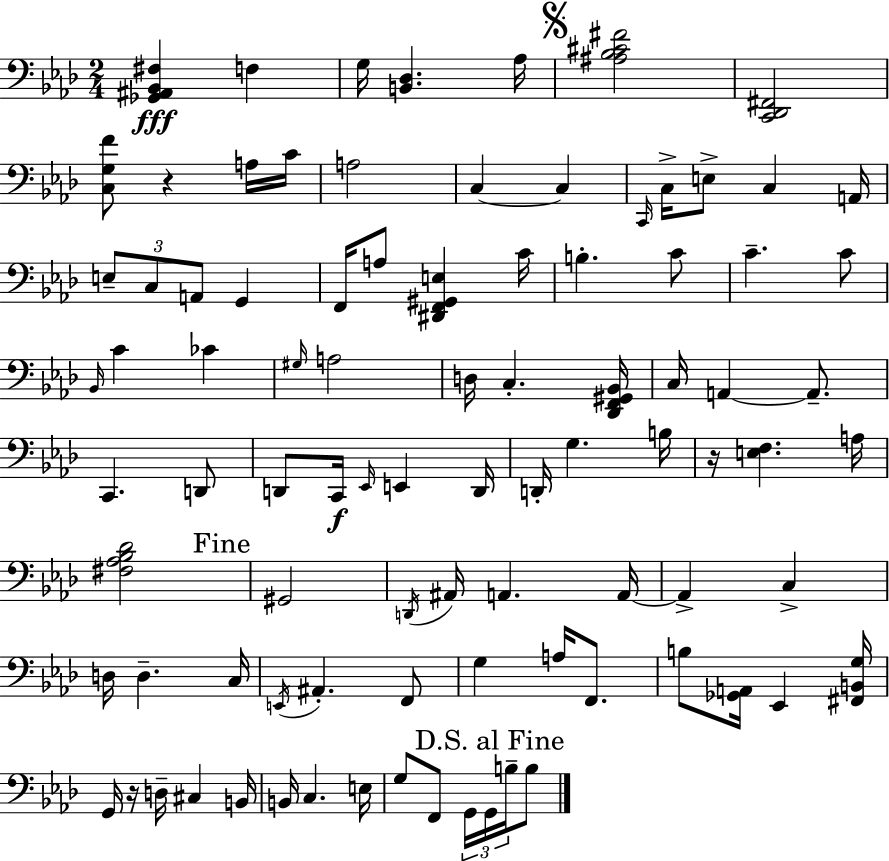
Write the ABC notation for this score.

X:1
T:
M:2/4
L:1/8
K:Fm clef=bass
!fff![_G,,^A,,B,,^F,]2 =F,2 | G,/2 [=B,,D,]3 A,/2 !segno!| [^A,B,^C^F]4 | [C,,D,,^F,,]4 |
[C,G,F] z2 =A,/2 C/2 | =A,4 | C,2- C,2 | {C,,/2} !accent!C,/2 !accent!=E, C,2 =A,,/2 |
(3!tenuto!=E, C, =A,, G,,2 | F,,/2 =A, [^D,,F,,^G,,=E,]2 C/2 | .=B,3 C | !tenuto!C3 C |
{B,,/2} C2 _C2 | {^G,/2} =A,4 | =D,/2 .C,3 [_D,,F,,^G,,B,,]/2 | C,/2 =A,,2- !tenuto!=A,,3/2 |
C,,3 =D,, | =D,, !f!C,,/2 {E,,/2} =E,,2 =D,,/2 | .=D,,/2 G,3 =B,/2 | z/2 [=E,F,]3 =A,/2 |
[^F,A,B,D]4 "^Fine"| ^G,,4 | {/=D,,/2} ^A,,/2 =A,,3 =A,,/2- | !accent!=A,,2 !accent!C,2 |
=D,/2 !tenuto!=D,3 C,/2 | {/=E,,/2} .^A,,3 F,, | G,2 =A,/2 F,,3/2 | =B, [_G,,=A,,]/2 E,,2 [^F,,=B,,=G,]/2 |
G,,/2 z/2 !tenuto!=D,/2 ^C,2 =B,,/2 | =B,,/2 C,3 =E,/2 | G, F,, (3G,,/2 G,,/2 !tenuto!=B,/2 =B, "^D.S. al Fine"|]